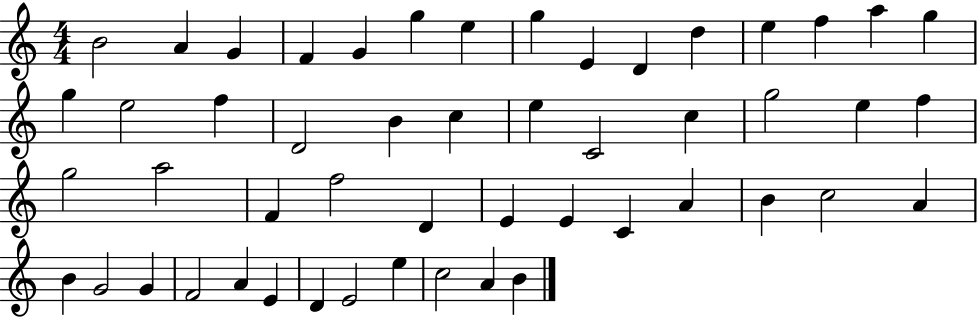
B4/h A4/q G4/q F4/q G4/q G5/q E5/q G5/q E4/q D4/q D5/q E5/q F5/q A5/q G5/q G5/q E5/h F5/q D4/h B4/q C5/q E5/q C4/h C5/q G5/h E5/q F5/q G5/h A5/h F4/q F5/h D4/q E4/q E4/q C4/q A4/q B4/q C5/h A4/q B4/q G4/h G4/q F4/h A4/q E4/q D4/q E4/h E5/q C5/h A4/q B4/q